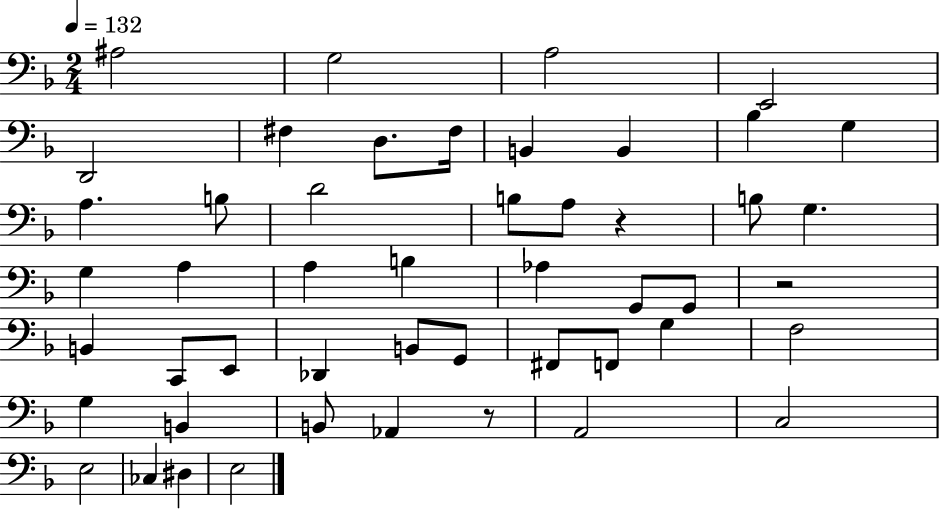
A#3/h G3/h A3/h E2/h D2/h F#3/q D3/e. F#3/s B2/q B2/q Bb3/q G3/q A3/q. B3/e D4/h B3/e A3/e R/q B3/e G3/q. G3/q A3/q A3/q B3/q Ab3/q G2/e G2/e R/h B2/q C2/e E2/e Db2/q B2/e G2/e F#2/e F2/e G3/q F3/h G3/q B2/q B2/e Ab2/q R/e A2/h C3/h E3/h Cb3/q D#3/q E3/h